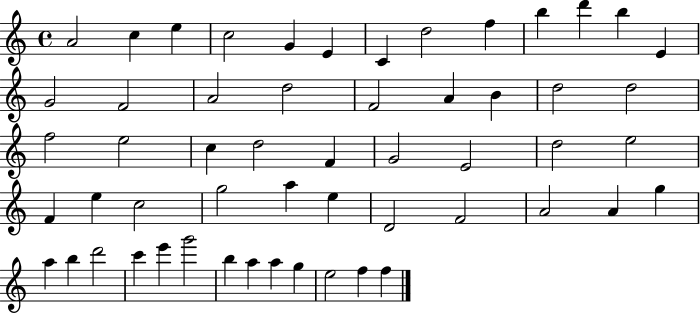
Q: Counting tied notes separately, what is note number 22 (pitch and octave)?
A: D5